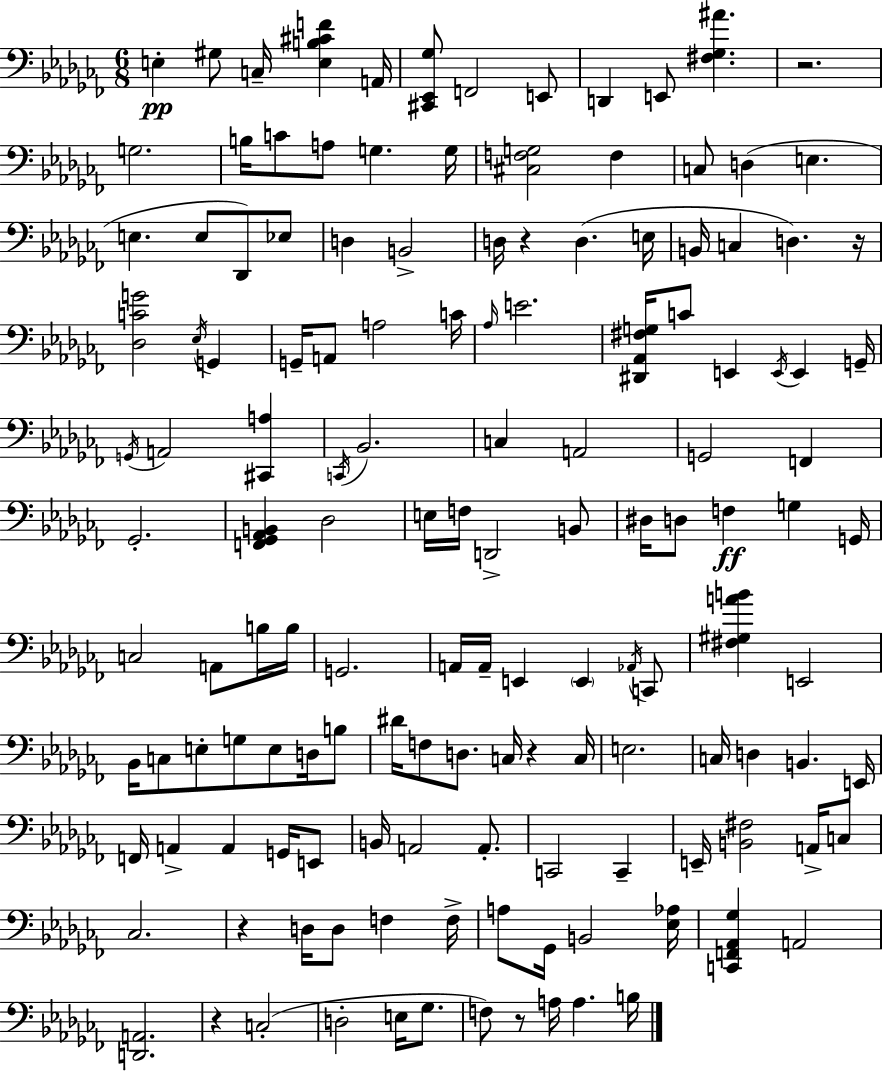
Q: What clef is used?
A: bass